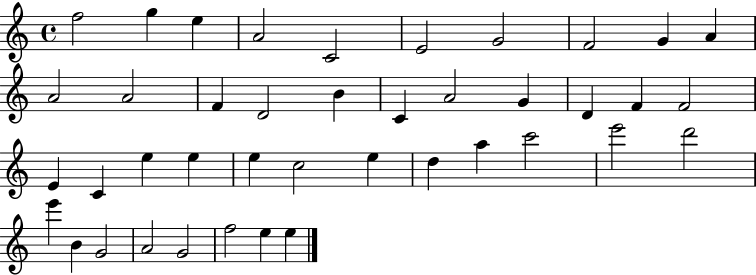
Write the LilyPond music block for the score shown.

{
  \clef treble
  \time 4/4
  \defaultTimeSignature
  \key c \major
  f''2 g''4 e''4 | a'2 c'2 | e'2 g'2 | f'2 g'4 a'4 | \break a'2 a'2 | f'4 d'2 b'4 | c'4 a'2 g'4 | d'4 f'4 f'2 | \break e'4 c'4 e''4 e''4 | e''4 c''2 e''4 | d''4 a''4 c'''2 | e'''2 d'''2 | \break e'''4 b'4 g'2 | a'2 g'2 | f''2 e''4 e''4 | \bar "|."
}